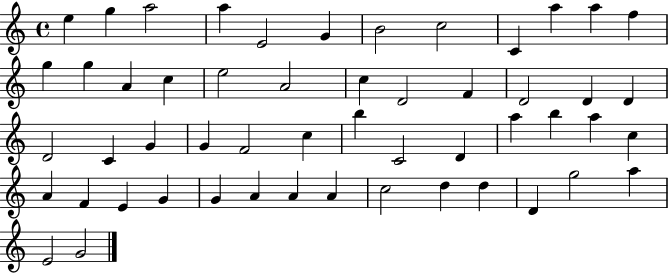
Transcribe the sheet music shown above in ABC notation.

X:1
T:
M:C
L:1/8
K:C
e2 g2 a4 | a2 E4 G2 | B4 c4 | C2 a2 a2 f2 |
g2 g2 A2 c2 | e4 A4 | c2 D4 F2 | D4 D2 D2 |
D4 C2 G2 | G2 F4 c2 | b2 C4 D2 | a2 b2 a2 c2 |
A2 F2 E2 G2 | G2 A2 A2 A2 | c4 d2 d2 | D2 g4 a2 |
E4 G4 |]